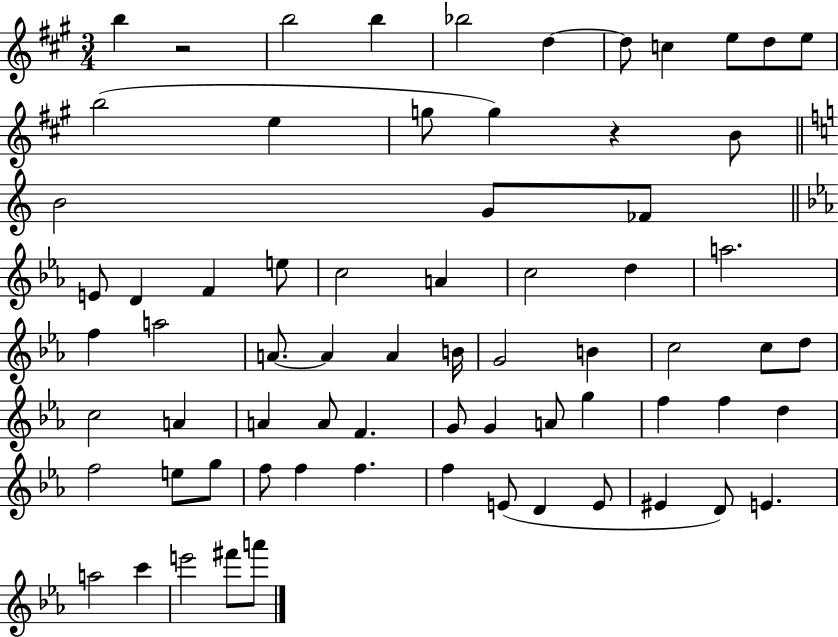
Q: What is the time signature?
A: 3/4